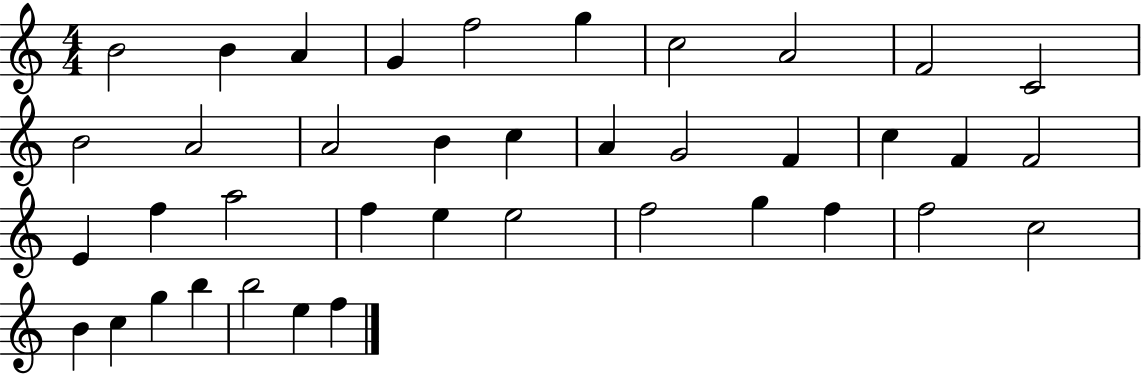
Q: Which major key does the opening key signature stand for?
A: C major